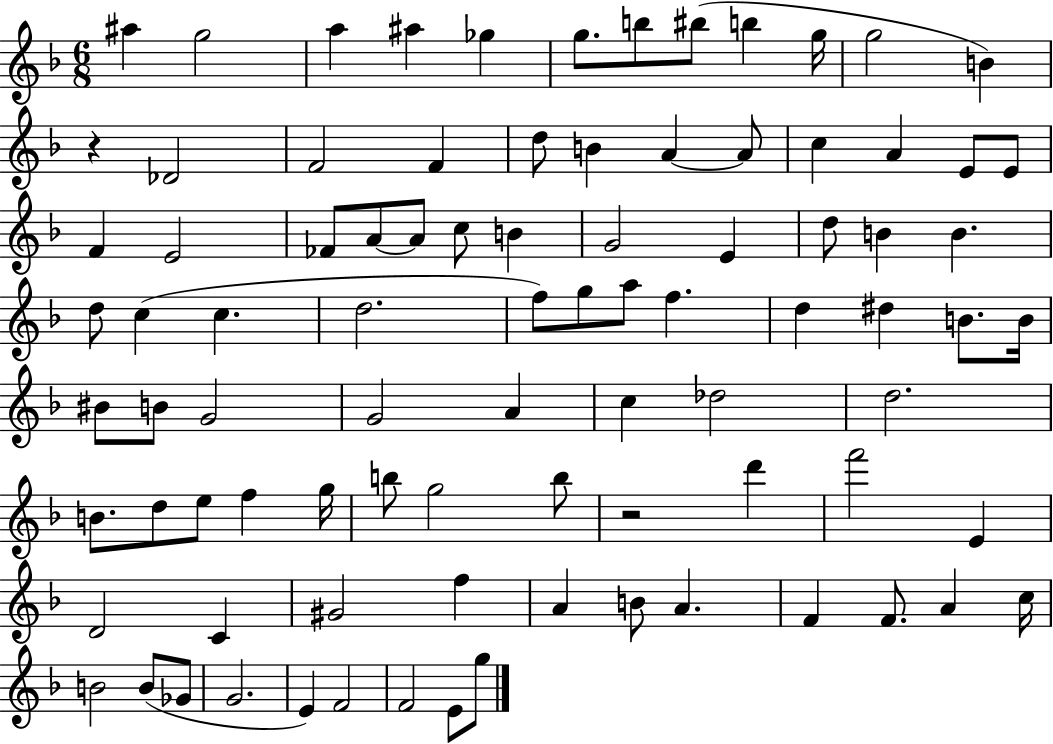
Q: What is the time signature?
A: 6/8